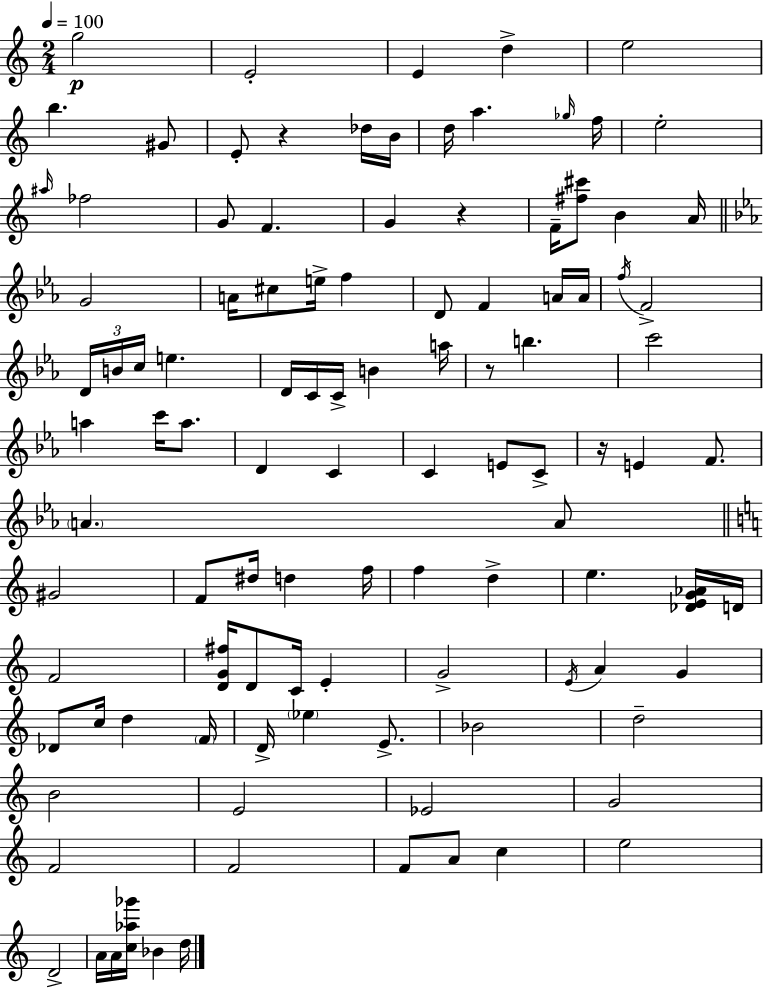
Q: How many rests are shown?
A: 4